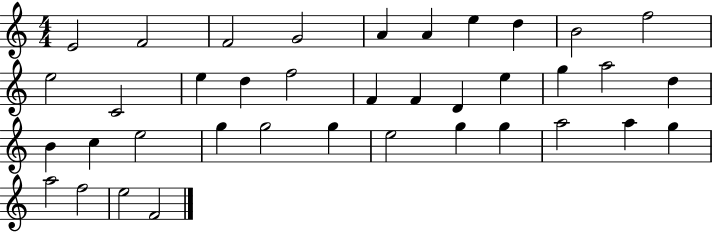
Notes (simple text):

E4/h F4/h F4/h G4/h A4/q A4/q E5/q D5/q B4/h F5/h E5/h C4/h E5/q D5/q F5/h F4/q F4/q D4/q E5/q G5/q A5/h D5/q B4/q C5/q E5/h G5/q G5/h G5/q E5/h G5/q G5/q A5/h A5/q G5/q A5/h F5/h E5/h F4/h